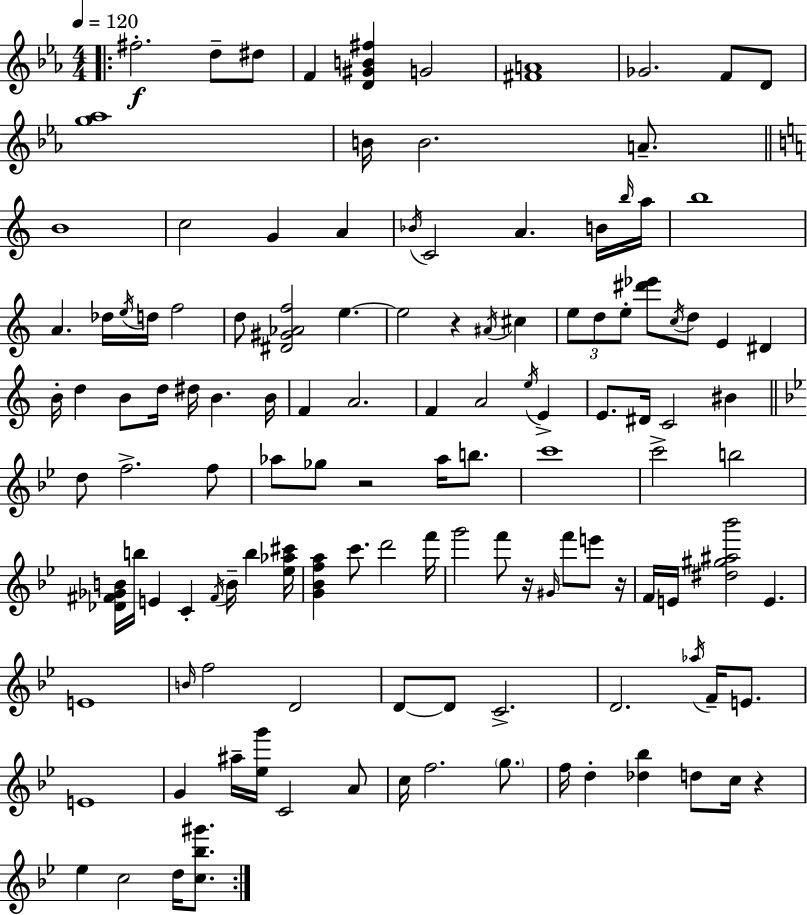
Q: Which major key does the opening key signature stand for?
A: Eb major